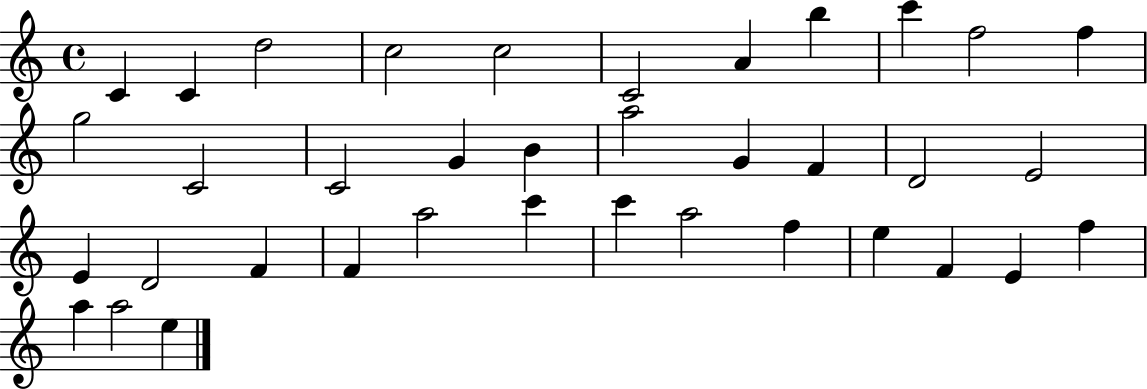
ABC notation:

X:1
T:
M:C
L:1/8
K:C
C2 C2 d4 | c4 c4 | C4 A2 b2 | c'2 f4 f2 |
g4 C4 | C4 G2 B2 | a4 G2 F2 | D4 E4 |
E2 D4 F2 | F2 a4 c'2 | c'2 a4 f2 | e2 F2 E2 f2 |
a2 a4 e2 |]